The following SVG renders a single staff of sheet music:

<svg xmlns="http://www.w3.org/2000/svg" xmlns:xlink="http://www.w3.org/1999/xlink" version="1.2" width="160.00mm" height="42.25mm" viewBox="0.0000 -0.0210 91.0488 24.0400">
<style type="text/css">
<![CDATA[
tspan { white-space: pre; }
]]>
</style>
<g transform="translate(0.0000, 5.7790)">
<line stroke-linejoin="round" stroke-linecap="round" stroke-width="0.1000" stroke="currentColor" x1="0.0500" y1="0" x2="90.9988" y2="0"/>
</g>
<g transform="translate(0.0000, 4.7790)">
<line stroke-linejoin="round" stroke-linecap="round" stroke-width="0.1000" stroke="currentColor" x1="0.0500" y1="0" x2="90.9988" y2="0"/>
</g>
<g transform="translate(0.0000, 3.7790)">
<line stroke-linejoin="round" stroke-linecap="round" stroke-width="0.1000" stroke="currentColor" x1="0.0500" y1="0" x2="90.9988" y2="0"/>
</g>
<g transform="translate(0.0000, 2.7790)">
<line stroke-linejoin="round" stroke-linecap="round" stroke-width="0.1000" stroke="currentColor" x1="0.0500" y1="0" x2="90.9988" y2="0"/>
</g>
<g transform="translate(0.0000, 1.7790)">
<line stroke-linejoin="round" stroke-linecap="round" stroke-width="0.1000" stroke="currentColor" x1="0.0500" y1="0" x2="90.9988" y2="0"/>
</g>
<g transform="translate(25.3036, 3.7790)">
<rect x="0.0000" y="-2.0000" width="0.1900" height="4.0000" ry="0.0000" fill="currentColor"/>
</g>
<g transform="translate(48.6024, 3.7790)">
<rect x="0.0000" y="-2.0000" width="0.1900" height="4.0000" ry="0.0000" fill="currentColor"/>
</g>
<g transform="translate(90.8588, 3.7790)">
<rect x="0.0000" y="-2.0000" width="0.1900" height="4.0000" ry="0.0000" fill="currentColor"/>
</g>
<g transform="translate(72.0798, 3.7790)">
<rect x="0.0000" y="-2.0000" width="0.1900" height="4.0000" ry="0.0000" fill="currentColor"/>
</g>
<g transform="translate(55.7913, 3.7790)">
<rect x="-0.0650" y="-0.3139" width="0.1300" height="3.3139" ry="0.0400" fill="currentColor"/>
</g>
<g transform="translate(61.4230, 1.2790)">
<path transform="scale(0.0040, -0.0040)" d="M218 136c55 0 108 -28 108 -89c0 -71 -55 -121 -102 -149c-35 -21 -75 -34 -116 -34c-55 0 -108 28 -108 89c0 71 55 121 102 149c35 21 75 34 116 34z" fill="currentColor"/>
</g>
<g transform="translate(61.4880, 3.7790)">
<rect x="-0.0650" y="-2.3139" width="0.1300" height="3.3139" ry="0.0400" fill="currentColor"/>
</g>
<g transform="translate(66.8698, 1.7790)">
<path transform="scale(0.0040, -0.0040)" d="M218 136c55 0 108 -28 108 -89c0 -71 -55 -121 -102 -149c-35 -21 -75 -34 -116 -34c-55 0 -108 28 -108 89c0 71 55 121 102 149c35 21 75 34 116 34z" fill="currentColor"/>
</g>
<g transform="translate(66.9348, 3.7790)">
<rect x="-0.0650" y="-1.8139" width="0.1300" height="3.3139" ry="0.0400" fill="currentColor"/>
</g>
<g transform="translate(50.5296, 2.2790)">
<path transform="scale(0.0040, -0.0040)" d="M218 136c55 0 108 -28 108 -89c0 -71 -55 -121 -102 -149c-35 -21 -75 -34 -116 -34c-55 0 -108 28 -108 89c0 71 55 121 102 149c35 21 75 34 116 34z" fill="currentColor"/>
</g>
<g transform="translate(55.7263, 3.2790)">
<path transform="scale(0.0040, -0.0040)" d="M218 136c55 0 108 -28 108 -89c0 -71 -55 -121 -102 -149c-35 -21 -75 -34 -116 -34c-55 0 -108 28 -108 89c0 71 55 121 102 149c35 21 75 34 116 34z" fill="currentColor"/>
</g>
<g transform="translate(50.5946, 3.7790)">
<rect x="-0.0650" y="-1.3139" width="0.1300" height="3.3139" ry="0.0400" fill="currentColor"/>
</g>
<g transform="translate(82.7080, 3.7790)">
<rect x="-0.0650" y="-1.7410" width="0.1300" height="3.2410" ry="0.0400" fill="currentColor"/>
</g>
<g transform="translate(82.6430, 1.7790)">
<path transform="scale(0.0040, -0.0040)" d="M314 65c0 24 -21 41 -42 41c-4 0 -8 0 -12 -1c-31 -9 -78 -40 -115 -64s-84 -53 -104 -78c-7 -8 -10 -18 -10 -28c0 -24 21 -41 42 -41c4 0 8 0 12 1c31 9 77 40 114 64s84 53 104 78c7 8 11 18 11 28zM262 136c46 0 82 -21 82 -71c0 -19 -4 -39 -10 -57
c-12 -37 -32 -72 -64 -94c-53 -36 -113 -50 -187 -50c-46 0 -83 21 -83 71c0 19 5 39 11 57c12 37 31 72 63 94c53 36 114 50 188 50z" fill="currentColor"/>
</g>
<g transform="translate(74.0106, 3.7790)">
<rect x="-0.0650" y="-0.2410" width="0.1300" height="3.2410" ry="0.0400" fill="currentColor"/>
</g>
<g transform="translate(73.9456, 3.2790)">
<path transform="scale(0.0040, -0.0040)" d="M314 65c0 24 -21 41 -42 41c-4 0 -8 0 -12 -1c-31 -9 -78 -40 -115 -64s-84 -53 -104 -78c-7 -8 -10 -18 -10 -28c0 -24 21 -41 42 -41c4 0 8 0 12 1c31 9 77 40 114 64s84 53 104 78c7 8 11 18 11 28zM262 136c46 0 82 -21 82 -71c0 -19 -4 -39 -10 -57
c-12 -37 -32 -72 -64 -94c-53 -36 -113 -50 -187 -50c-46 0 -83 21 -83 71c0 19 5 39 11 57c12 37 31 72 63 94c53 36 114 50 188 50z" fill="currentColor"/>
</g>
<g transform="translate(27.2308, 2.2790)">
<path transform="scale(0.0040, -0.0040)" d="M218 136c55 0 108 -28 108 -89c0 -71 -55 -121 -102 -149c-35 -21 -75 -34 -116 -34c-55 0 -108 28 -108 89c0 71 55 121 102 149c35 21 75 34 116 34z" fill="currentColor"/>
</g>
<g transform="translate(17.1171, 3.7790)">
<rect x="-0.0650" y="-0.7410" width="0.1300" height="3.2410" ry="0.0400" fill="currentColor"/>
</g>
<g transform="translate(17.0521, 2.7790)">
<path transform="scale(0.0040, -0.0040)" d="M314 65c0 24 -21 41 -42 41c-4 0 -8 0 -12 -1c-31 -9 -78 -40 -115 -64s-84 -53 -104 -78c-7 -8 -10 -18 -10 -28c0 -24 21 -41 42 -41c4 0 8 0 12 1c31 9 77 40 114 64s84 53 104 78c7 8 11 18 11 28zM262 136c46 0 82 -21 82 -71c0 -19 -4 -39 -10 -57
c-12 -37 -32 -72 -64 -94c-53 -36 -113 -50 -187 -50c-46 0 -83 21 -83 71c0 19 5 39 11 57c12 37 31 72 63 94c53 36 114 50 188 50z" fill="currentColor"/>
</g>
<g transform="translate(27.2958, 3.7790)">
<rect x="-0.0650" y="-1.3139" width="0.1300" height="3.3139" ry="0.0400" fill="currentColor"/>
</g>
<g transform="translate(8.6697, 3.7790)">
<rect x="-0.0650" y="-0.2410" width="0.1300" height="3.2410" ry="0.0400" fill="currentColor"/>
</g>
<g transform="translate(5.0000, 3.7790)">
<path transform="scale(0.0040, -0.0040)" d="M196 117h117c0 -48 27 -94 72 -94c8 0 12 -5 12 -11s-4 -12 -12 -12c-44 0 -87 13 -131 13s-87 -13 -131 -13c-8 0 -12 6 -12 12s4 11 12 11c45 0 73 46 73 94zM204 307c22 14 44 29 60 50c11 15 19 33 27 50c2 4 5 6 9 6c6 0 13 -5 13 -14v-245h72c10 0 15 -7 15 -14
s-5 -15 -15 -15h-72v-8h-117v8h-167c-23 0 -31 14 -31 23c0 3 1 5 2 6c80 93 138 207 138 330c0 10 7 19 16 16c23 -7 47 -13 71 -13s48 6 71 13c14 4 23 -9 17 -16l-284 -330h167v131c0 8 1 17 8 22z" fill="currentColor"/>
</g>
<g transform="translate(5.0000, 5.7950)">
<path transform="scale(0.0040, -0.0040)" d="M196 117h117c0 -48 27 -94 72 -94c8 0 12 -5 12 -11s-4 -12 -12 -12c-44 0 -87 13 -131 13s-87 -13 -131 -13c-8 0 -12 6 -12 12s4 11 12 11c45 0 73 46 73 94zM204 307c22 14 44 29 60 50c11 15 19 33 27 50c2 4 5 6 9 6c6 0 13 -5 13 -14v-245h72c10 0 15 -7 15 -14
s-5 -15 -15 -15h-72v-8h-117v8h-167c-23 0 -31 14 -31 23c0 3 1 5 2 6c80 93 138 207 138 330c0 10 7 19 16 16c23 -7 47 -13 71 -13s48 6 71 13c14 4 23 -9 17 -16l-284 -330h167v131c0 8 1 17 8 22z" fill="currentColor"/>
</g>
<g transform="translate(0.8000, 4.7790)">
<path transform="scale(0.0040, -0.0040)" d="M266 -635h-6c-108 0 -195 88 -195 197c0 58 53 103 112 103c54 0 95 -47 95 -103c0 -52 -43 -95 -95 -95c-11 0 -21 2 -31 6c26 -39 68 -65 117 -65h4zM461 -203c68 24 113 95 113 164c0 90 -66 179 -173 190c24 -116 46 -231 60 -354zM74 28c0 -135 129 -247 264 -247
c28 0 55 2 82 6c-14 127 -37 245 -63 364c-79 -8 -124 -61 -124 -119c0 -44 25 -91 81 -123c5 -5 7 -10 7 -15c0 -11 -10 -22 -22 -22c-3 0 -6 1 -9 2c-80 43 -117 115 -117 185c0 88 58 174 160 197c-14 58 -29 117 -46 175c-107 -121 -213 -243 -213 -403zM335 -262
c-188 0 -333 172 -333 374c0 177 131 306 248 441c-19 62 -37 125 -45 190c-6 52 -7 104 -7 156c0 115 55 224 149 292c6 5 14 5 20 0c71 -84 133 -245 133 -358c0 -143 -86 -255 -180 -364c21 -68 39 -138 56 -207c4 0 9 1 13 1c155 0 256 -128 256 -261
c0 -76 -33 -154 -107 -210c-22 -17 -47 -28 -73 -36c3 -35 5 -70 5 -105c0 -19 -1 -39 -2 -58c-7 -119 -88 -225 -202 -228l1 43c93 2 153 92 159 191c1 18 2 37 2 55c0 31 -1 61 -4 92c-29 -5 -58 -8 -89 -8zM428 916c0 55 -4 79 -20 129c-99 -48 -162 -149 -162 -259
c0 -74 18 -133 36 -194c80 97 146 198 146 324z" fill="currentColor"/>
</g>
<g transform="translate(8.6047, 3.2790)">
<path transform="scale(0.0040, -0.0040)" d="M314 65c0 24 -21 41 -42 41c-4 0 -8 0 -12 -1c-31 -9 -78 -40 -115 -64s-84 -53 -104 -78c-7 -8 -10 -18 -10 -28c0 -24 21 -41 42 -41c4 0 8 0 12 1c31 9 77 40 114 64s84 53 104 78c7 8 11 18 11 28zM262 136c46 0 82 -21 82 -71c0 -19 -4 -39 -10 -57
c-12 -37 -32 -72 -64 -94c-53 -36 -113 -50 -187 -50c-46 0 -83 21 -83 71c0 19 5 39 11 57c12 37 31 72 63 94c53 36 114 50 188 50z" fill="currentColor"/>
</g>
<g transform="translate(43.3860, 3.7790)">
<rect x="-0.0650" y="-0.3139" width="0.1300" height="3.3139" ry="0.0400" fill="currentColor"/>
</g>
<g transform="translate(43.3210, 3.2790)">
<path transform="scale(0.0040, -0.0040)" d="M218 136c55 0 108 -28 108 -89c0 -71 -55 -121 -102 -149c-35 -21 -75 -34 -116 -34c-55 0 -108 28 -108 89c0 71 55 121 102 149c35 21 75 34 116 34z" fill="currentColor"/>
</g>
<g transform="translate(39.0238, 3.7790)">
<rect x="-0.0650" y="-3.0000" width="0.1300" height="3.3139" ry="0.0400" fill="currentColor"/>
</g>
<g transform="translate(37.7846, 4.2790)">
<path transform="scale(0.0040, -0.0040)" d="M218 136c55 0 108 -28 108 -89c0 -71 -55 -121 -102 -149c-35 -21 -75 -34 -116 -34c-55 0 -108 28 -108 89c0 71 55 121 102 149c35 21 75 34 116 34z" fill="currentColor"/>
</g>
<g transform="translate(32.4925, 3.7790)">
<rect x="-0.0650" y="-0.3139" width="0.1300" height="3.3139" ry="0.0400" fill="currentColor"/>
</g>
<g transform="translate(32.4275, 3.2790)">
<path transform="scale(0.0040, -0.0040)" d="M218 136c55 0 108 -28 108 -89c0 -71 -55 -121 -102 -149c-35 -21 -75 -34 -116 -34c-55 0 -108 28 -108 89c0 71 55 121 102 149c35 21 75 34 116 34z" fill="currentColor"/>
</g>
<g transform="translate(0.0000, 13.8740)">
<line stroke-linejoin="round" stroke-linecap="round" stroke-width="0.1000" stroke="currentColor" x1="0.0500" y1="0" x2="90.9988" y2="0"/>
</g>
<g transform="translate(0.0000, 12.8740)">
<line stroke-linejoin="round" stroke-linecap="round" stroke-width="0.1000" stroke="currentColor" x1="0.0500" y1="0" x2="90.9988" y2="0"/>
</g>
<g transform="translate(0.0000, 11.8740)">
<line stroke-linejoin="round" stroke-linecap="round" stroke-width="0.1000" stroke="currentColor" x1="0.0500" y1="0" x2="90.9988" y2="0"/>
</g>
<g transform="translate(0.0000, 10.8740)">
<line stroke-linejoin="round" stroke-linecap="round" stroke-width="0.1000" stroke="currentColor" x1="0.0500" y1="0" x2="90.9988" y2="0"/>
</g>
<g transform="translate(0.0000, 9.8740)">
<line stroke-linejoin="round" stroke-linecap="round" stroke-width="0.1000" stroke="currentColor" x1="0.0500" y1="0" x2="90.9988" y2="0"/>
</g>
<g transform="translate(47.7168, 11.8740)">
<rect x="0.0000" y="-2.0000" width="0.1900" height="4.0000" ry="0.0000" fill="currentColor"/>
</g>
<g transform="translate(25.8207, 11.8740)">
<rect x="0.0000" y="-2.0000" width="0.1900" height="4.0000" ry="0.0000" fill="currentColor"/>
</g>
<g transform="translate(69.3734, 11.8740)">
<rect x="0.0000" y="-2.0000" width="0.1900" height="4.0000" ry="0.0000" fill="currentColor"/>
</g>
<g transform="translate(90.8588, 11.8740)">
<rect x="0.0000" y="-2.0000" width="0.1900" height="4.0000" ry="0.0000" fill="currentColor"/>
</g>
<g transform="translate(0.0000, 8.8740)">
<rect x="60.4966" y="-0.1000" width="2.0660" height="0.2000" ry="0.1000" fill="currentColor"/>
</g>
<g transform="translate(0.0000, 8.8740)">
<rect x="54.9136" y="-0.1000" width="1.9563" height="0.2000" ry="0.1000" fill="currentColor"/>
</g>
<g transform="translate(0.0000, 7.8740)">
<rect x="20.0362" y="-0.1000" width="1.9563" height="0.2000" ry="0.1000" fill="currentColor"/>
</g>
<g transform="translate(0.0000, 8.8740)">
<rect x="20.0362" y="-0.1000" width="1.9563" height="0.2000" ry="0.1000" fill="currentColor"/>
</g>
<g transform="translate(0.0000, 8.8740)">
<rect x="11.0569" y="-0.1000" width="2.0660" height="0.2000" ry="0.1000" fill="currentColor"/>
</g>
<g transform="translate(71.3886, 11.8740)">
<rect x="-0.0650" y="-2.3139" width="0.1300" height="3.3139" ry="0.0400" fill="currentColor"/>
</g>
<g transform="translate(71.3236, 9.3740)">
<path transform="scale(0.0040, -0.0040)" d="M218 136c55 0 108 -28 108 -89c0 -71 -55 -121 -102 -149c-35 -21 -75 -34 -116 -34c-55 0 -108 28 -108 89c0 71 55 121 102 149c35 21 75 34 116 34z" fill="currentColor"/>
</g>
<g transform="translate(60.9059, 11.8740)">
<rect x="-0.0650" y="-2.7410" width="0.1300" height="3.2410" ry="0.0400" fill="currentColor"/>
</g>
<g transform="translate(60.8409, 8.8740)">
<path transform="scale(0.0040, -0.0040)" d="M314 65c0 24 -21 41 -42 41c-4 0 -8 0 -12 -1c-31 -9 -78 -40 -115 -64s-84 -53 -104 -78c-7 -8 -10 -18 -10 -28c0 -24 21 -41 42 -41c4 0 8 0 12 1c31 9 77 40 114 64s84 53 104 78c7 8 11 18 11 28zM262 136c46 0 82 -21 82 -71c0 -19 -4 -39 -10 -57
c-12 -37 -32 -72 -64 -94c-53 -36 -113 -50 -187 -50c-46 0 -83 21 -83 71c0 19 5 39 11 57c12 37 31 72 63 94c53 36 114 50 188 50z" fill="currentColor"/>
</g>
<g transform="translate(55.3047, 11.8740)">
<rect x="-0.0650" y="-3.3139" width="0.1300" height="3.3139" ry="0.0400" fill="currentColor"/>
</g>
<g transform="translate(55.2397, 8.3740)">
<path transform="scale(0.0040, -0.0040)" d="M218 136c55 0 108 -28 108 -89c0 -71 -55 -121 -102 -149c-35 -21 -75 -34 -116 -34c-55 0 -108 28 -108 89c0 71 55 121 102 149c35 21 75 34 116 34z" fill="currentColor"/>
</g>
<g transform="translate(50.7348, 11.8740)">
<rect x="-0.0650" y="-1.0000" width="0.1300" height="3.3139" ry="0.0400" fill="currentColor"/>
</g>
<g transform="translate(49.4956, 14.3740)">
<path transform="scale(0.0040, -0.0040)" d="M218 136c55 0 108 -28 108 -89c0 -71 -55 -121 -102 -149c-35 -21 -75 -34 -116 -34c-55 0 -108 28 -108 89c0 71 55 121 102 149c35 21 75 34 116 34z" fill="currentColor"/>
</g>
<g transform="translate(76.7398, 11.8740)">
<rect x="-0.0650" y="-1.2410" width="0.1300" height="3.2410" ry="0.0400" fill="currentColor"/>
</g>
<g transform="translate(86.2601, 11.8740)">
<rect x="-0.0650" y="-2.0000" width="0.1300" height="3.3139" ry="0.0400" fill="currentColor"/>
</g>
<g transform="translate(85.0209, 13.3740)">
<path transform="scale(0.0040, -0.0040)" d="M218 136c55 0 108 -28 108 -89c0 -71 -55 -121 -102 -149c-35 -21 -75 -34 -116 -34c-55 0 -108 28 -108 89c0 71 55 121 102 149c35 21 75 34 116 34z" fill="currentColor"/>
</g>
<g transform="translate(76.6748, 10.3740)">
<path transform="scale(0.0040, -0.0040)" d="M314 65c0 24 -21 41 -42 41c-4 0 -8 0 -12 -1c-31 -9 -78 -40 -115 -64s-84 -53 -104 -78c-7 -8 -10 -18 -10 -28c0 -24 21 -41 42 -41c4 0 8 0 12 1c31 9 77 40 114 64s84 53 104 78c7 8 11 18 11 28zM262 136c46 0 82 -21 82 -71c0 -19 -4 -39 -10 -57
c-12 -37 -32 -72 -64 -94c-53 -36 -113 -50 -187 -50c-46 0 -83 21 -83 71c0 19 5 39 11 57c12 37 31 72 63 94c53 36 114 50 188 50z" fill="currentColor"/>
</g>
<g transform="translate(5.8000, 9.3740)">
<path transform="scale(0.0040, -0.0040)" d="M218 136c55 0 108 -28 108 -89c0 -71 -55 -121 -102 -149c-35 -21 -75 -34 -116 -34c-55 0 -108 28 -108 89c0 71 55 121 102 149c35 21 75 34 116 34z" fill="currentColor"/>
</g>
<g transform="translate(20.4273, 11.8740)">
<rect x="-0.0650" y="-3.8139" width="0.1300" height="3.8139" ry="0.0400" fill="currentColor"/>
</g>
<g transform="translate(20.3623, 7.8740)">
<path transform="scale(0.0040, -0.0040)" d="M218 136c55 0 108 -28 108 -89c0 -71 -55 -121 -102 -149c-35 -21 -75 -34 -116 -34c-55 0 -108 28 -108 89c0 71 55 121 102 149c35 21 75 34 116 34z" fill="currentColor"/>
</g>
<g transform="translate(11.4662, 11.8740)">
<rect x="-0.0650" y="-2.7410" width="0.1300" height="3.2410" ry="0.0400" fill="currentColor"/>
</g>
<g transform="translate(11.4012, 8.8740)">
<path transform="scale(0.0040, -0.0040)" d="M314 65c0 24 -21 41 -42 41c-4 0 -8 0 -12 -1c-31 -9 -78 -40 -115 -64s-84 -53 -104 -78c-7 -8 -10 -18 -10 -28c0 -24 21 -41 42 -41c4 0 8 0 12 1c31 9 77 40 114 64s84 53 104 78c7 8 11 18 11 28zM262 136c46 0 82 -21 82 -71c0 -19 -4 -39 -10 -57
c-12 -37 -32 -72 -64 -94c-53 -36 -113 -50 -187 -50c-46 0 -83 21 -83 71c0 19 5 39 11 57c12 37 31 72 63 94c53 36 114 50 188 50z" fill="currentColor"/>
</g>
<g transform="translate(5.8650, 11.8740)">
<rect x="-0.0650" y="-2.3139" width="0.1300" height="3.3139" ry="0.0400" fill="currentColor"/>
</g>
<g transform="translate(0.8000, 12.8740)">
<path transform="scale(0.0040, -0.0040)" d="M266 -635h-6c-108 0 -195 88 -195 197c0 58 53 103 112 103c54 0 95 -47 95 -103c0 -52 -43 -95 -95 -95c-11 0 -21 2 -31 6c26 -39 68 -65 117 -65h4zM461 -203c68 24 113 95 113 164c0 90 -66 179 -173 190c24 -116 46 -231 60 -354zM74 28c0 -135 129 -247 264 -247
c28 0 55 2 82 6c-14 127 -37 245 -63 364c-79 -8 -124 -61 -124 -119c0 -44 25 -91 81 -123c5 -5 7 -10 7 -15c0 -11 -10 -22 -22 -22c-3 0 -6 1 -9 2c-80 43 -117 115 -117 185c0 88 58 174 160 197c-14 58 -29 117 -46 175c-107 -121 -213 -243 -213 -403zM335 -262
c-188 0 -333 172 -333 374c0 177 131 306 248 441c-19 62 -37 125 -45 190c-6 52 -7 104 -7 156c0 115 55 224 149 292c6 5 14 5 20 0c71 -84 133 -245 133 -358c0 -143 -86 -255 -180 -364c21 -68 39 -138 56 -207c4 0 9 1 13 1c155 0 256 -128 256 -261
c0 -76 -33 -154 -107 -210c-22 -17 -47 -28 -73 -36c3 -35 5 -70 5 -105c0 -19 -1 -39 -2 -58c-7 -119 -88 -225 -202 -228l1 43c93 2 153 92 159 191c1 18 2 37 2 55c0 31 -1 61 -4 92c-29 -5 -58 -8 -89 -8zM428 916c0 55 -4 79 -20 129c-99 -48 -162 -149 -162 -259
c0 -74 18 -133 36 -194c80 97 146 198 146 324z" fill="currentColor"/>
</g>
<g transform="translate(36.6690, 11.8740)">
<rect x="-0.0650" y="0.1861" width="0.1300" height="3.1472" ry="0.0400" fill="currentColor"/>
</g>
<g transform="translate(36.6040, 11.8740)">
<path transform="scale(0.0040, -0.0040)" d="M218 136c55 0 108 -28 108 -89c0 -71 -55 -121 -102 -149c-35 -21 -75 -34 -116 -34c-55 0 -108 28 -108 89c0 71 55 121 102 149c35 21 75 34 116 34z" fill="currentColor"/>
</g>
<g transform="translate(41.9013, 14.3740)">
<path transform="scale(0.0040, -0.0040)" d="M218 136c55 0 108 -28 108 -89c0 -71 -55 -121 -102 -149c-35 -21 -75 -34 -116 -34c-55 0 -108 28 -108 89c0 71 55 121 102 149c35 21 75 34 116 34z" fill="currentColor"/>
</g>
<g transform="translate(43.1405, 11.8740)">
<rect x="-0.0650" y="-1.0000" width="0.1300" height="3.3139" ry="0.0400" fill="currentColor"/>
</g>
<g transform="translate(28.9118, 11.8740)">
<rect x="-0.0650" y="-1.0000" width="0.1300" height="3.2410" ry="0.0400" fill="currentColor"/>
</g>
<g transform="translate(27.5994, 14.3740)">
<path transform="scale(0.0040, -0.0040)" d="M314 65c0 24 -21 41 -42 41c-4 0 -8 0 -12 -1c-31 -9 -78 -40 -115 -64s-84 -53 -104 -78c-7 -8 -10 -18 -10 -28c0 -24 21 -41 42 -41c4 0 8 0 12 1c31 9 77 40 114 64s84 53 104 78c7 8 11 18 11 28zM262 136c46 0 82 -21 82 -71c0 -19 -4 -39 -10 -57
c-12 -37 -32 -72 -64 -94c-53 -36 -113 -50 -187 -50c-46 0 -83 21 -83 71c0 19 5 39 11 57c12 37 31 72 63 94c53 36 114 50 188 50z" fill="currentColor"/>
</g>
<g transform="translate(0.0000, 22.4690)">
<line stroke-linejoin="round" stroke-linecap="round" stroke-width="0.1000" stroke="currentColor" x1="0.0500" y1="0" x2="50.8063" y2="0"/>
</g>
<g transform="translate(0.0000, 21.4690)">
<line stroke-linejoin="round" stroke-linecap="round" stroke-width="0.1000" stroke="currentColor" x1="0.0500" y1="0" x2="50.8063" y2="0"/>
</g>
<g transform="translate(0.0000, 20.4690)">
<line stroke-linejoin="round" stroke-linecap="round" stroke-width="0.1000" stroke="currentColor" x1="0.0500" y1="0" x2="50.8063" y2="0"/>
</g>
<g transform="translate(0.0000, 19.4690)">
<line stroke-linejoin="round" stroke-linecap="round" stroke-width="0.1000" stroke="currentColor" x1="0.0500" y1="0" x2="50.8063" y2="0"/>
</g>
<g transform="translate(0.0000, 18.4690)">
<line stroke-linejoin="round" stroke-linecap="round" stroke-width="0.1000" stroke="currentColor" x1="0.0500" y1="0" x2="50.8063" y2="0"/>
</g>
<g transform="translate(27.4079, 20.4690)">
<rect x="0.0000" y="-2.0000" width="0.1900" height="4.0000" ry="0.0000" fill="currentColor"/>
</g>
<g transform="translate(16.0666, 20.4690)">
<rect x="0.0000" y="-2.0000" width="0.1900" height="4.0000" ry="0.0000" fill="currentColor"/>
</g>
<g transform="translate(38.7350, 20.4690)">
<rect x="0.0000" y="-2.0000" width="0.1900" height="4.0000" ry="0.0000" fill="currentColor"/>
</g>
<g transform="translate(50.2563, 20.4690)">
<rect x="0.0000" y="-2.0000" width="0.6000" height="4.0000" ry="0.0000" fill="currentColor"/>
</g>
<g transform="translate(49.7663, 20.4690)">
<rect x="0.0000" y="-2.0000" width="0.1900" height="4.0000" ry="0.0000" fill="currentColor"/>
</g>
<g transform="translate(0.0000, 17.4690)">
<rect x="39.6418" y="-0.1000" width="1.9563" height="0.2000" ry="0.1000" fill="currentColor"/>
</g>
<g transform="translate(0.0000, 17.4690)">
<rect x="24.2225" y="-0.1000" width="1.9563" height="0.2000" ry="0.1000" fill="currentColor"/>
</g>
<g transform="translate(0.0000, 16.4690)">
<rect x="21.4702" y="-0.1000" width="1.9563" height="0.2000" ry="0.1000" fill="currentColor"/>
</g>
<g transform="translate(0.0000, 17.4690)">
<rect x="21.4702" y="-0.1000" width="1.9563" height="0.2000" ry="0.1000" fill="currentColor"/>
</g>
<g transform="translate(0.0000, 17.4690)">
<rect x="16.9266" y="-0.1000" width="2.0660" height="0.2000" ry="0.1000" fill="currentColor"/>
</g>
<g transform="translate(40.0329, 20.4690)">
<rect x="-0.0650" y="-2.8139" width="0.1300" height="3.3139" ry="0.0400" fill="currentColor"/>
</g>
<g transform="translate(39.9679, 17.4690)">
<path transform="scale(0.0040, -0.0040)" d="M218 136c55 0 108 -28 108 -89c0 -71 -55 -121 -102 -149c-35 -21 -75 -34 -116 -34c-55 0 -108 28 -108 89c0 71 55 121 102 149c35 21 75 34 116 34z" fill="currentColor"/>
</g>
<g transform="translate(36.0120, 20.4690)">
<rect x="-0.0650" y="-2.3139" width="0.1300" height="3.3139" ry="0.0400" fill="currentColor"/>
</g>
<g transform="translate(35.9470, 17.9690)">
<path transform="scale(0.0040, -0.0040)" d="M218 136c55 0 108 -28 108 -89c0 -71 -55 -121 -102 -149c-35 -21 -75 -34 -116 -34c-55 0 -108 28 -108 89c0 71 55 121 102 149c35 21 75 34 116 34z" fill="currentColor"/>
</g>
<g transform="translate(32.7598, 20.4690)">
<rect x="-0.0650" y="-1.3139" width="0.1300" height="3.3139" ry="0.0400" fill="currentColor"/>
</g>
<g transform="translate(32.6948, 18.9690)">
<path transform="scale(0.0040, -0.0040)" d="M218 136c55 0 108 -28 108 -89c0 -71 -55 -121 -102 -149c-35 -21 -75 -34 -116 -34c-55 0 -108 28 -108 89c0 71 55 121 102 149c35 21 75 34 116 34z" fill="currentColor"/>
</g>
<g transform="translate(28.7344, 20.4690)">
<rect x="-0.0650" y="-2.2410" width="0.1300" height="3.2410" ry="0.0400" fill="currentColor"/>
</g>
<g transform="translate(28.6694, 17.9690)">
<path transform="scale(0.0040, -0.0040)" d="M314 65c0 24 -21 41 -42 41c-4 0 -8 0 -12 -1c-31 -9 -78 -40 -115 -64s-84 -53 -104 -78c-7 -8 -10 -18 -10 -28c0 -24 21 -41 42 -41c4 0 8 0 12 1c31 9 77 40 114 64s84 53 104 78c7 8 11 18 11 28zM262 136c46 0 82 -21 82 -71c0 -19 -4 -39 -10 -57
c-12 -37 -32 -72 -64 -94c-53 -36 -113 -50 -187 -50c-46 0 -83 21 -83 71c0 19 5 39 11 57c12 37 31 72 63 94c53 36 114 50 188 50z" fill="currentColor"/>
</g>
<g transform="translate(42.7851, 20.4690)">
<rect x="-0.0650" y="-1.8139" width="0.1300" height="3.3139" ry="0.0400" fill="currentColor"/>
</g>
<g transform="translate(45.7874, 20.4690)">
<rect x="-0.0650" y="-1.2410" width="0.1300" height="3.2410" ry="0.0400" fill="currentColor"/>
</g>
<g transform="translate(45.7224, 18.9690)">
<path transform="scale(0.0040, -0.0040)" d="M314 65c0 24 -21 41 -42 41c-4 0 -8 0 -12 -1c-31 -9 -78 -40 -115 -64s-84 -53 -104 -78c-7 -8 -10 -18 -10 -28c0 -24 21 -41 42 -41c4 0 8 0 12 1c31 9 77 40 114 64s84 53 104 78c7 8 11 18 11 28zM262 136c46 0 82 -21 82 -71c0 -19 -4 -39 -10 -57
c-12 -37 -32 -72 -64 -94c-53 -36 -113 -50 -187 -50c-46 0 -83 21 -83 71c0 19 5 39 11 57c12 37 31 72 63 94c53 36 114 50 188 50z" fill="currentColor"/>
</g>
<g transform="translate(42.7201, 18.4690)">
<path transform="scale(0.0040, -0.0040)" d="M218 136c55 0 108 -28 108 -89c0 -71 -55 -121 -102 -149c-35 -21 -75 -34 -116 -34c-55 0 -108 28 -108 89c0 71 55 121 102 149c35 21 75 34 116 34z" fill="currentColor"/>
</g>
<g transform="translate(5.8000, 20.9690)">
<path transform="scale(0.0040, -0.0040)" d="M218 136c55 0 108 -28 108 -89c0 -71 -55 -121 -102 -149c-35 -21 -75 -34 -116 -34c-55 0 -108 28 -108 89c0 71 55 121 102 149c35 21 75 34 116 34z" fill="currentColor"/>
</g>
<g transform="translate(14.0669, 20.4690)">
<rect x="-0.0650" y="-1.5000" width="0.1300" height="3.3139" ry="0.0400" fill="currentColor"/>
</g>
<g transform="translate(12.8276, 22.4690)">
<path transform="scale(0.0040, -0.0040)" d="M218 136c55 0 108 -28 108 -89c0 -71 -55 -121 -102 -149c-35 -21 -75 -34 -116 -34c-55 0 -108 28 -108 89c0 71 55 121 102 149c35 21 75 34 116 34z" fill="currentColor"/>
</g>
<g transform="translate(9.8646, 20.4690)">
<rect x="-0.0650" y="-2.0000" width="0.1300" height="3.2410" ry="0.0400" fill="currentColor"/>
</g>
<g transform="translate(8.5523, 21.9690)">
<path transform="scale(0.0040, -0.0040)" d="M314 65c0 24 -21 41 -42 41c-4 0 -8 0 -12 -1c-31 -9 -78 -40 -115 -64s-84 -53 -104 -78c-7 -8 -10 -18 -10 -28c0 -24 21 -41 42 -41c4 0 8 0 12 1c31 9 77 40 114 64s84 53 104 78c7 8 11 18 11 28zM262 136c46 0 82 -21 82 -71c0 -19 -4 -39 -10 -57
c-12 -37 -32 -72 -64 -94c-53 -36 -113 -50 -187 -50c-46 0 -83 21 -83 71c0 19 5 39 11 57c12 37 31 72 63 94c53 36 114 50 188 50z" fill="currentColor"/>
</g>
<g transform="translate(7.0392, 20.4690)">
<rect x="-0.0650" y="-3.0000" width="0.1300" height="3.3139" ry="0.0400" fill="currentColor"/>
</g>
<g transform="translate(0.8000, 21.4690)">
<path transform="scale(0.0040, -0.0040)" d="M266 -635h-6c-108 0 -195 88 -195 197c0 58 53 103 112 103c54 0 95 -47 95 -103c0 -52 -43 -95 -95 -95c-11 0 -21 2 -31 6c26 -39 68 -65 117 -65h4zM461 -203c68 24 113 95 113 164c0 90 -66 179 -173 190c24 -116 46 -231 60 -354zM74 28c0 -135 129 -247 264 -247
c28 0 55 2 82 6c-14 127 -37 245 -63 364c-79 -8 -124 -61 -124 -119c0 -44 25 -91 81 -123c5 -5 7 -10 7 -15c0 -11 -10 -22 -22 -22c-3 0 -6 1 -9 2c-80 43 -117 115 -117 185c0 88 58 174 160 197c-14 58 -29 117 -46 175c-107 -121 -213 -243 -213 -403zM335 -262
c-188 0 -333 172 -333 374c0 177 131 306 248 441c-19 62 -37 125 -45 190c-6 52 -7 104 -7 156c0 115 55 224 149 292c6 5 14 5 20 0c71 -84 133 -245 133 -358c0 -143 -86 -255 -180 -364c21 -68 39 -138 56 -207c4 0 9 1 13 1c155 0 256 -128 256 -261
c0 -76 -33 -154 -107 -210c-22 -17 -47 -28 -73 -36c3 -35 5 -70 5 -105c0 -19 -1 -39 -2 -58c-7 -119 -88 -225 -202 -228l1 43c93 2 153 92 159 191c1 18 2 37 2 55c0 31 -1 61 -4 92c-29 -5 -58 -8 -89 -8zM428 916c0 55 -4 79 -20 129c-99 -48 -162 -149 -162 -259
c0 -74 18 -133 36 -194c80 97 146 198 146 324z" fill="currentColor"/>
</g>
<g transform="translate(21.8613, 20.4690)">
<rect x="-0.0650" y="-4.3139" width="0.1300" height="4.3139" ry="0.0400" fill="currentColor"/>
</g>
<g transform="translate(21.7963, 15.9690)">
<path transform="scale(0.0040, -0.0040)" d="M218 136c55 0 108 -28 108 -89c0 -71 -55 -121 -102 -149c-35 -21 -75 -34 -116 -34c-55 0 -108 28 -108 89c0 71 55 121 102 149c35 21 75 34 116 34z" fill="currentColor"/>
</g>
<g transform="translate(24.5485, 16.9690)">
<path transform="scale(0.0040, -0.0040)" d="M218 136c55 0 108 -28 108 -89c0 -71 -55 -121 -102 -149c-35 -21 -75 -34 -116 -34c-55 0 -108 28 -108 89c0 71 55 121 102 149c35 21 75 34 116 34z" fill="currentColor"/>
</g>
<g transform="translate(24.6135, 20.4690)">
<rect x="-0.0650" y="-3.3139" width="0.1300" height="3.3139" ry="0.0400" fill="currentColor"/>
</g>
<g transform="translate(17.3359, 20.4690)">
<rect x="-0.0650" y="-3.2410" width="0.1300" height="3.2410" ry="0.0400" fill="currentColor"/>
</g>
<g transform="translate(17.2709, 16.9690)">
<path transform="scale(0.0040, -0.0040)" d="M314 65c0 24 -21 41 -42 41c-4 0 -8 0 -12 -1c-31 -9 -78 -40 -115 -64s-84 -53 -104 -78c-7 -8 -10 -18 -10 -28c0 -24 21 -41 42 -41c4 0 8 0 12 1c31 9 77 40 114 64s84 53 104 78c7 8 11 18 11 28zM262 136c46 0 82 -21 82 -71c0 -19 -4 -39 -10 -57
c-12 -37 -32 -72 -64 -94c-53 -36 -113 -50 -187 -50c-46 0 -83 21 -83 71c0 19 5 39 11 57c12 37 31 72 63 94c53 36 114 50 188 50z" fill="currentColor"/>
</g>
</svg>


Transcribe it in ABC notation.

X:1
T:
M:4/4
L:1/8
K:C
c4 d4 | e2 c2 A2 c2 | e2 c2 g2 f2 | c4 f4 |
g2 a4 c'2 | D4 B2 D2 | D2 b2 a4 | g2 e4 F2 |
A2 F4 E2 | b4 d'2 b2 | g4 e2 g2 | a2 f2 e4 |]